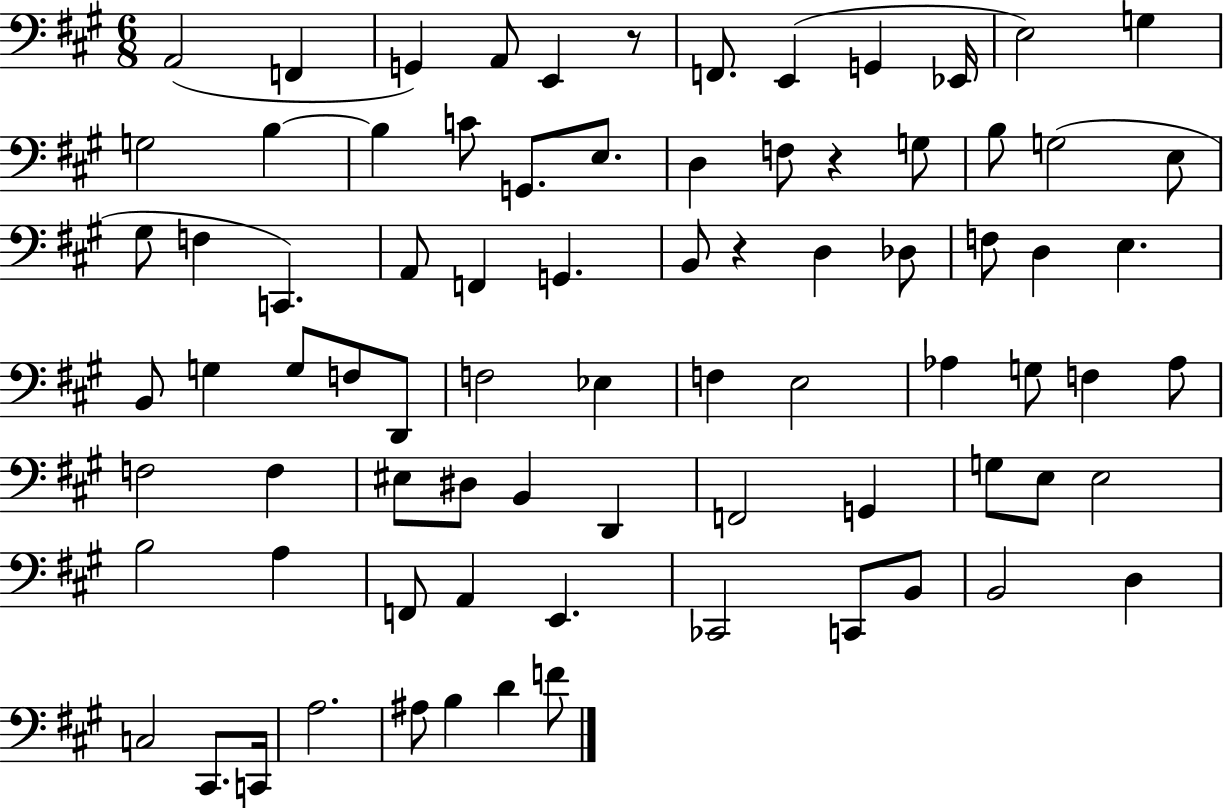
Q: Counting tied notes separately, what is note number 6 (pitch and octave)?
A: F2